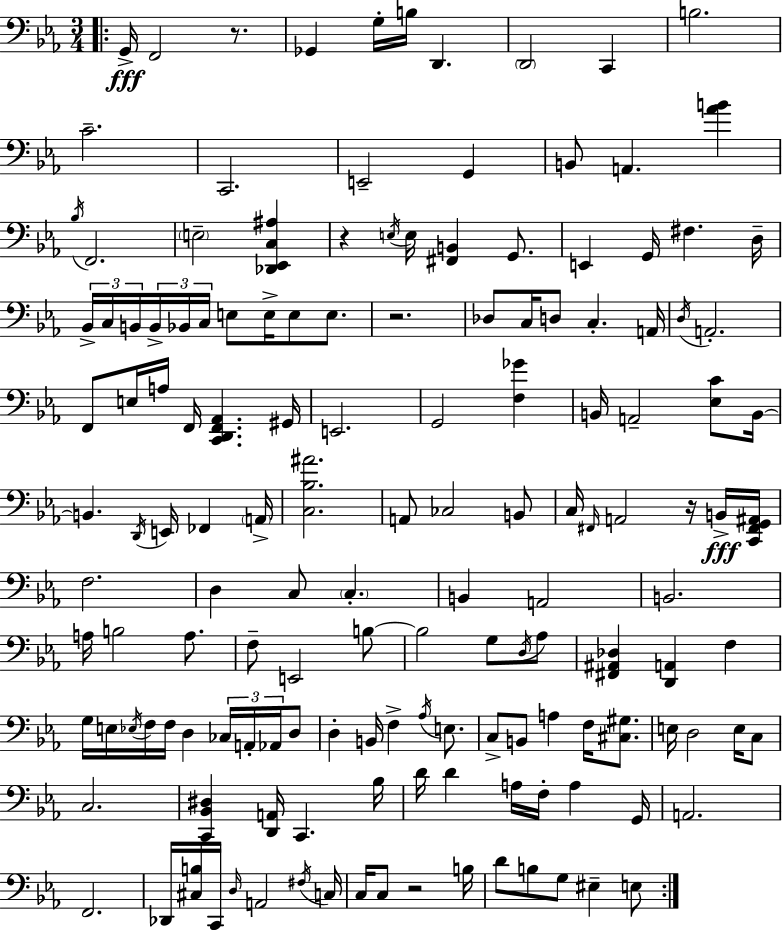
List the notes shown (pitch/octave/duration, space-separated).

G2/s F2/h R/e. Gb2/q G3/s B3/s D2/q. D2/h C2/q B3/h. C4/h. C2/h. E2/h G2/q B2/e A2/q. [Ab4,B4]/q {Bb3/s} F2/h. E3/h [Db2,Eb2,C3,A#3]/q R/q {E3/s} E3/s [F#2,B2]/q G2/e. E2/q G2/s F#3/q. D3/s 3(Bb2/s C3/s B2/s) 3(B2/s Bb2/s C3/s) E3/e E3/s E3/e E3/e. R/h. Db3/e C3/s D3/e C3/q. A2/s {D3/s} A2/h. F2/e E3/s A3/s F2/s [C2,D2,F2,Ab2]/q. G#2/s E2/h. G2/h [F3,Gb4]/q B2/s A2/h [Eb3,C4]/e B2/s B2/q. {D2/s} E2/s Fb2/q A2/s [C3,Bb3,A#4]/h. A2/e Cb3/h B2/e C3/s {F#2/s} A2/h R/s B2/s [C2,F#2,G2,A#2]/s F3/h. D3/q C3/e C3/q. B2/q A2/h B2/h. A3/s B3/h A3/e. F3/e E2/h B3/e B3/h G3/e {D3/s} Ab3/e [F#2,A#2,Db3]/q [D2,A2]/q F3/q G3/s E3/s {Eb3/s} F3/s F3/s D3/q 3(Cb3/s A2/s Ab2/s) D3/e D3/q B2/s F3/q {Ab3/s} E3/e. C3/e B2/e A3/q F3/s [C#3,G#3]/e. E3/s D3/h E3/s C3/e C3/h. [C2,Bb2,D#3]/q [D2,A2]/s C2/q. Bb3/s D4/s D4/q A3/s F3/s A3/q G2/s A2/h. F2/h. Db2/s [C#3,B3]/s C2/s {D3/s} A2/h {F#3/s} C3/s C3/s C3/e R/h B3/s D4/e B3/e G3/e E#3/q E3/e